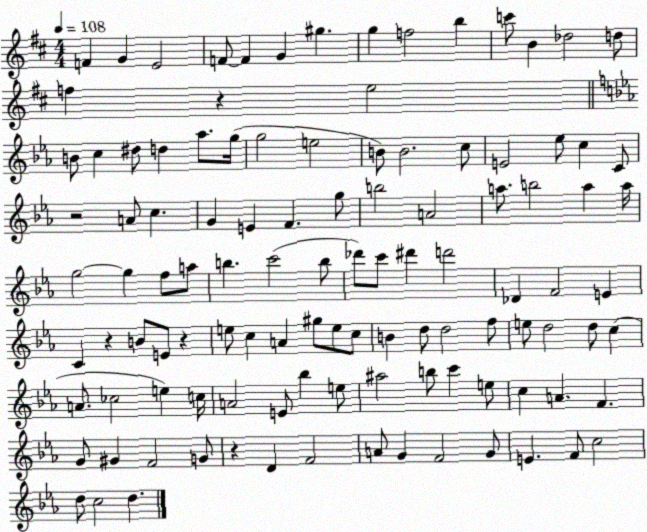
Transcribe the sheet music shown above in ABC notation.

X:1
T:
M:4/4
L:1/8
Q:1/4=108
K:D
=F2 G2 E4 | =F- =F2 G2 ^g3 | g2 =f4 b2 | =c' B2 _d4 =d |
=f2 z2 e4 ||
K:Eb
=B c2 ^d =d2 a3/2 (g/2 | g4 =e4 | =B) =B6 c | =E4 _e c2 C |
z4 =A c3 | G2 =E2 F3 g | =b4 =A4 | =a3/2 =b4 =a2 =a/2 |
g4- g2 f =a | =b3 (c'4 =b | _d') c' ^d'2 =d'4 | _D2 F4 =E2 |
C2 z2 =B =E z2 | =e c2 =A2 ^g =e c | =B2 d d4 f | =e d4 d (c2 |
=A3/2 _c4 =e2) =c/2 | =A4 =E b2 =e | ^a4 =b c'2 =e | c2 =A3 F3 |
G ^G2 F4 =G | z2 D2 F4 | =A G2 F4 G | =E3 F c4 |
d c4 d3 |]